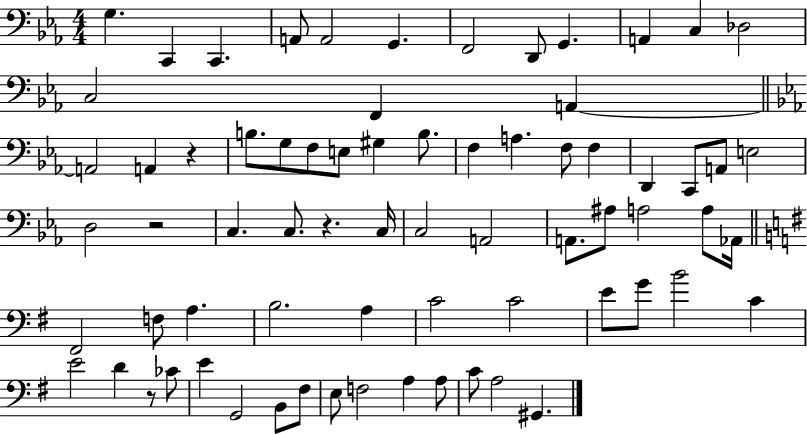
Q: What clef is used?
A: bass